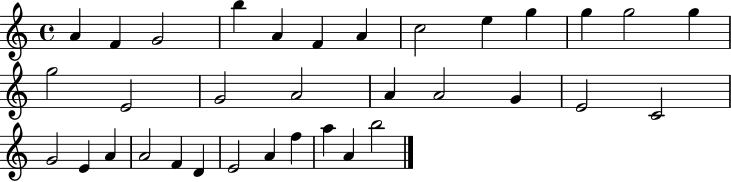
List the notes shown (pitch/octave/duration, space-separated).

A4/q F4/q G4/h B5/q A4/q F4/q A4/q C5/h E5/q G5/q G5/q G5/h G5/q G5/h E4/h G4/h A4/h A4/q A4/h G4/q E4/h C4/h G4/h E4/q A4/q A4/h F4/q D4/q E4/h A4/q F5/q A5/q A4/q B5/h